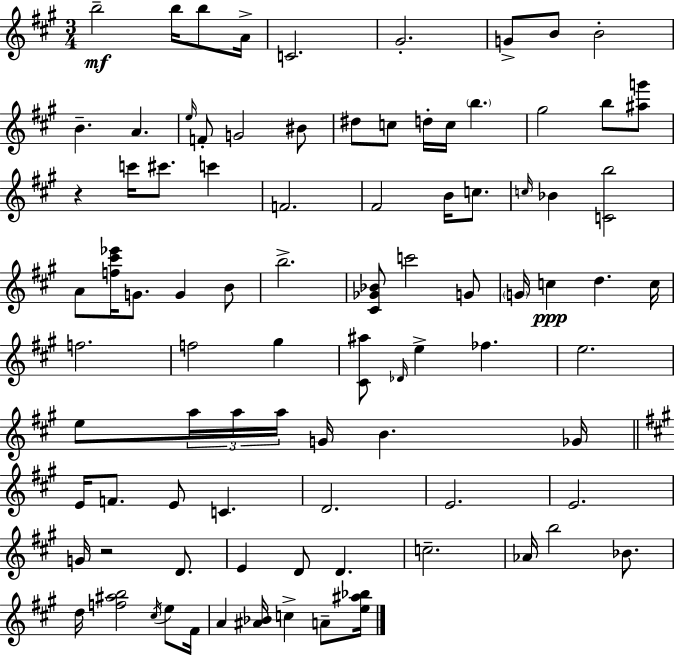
B5/h B5/s B5/e A4/s C4/h. G#4/h. G4/e B4/e B4/h B4/q. A4/q. {E5/s} F4/e G4/h B#4/e D#5/e C5/e D5/s C5/s B5/q. G#5/h B5/e [A#5,G6]/e R/q C6/s C#6/e. C6/q F4/h. F#4/h B4/s C5/e. {C5/s} Bb4/q [C4,B5]/h A4/e [F5,C#6,Eb6]/s G4/e. G4/q B4/e B5/h. [C#4,Gb4,Bb4]/e C6/h G4/e G4/s C5/q D5/q. C5/s F5/h. F5/h G#5/q [C#4,A#5]/e {Db4/s} E5/q Fb5/q. E5/h. E5/e 3(A5/s A5/s A5/s) G4/s B4/q. Gb4/s E4/s F4/e. E4/e C4/q. D4/h. E4/h. E4/h. G4/s R/h D4/e. E4/q D4/e D4/q. C5/h. Ab4/s B5/h Bb4/e. D5/s [F5,A#5,B5]/h {C#5/s} E5/e F#4/s A4/q [A#4,Bb4]/s C5/q A4/e [E5,A#5,Bb5]/s